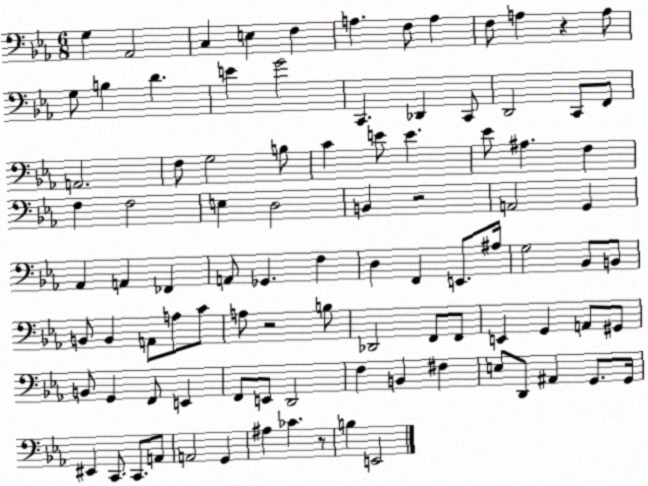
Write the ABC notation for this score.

X:1
T:
M:6/8
L:1/8
K:Eb clef=bass
G,2 A,,4 | C,2 =E,2 F,2 | =A,3 F, =A,2 | F, =A,2 z2 =A, |
G, =B,2 D3 | =E2 G4 | C,,3 _D,,2 C,, | D,,4 C,, F,, |
=A,,6 | F, G,4 =B, | C2 =E =E3 | E ^A,3 F,2 |
F,2 F,4 | =E,2 D,4 | =B,,2 z4 | =A,,4 G,,2 |
A,,2 =A,,2 _F,,2 | =A,, _G,,3 F,2 | D,2 F,,2 =E,,3/2 ^A,/2 | G,4 B,, =B,, |
=B,, =B,,2 =A,, =A, C | =A, z4 =B, | _D,,4 F,, F,, | =E,,2 G,,2 =A,, ^G,, |
=B,, G,,2 F,, =E,,2 | F,, =E,, D,,4 | F,2 =B,,2 ^F,2 | =E, D,, ^A,,2 G,,3/2 G,,/2 |
^E,,2 C,,3/2 C,,3/2 =A,, | =A,,4 G,,2 | ^A,2 _C3 z | =B,2 =E,,4 |]